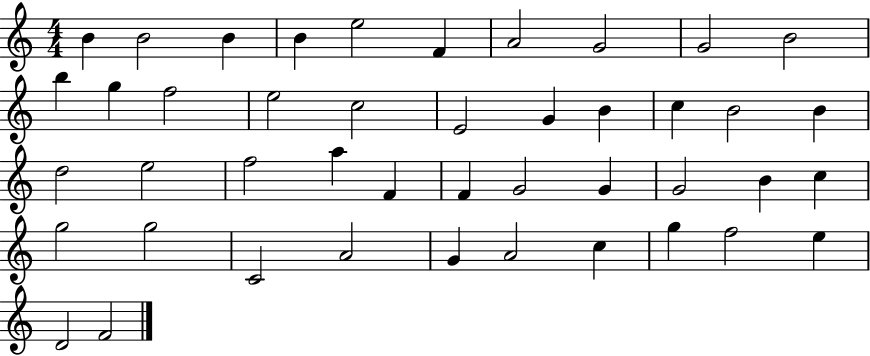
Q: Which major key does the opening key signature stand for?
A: C major